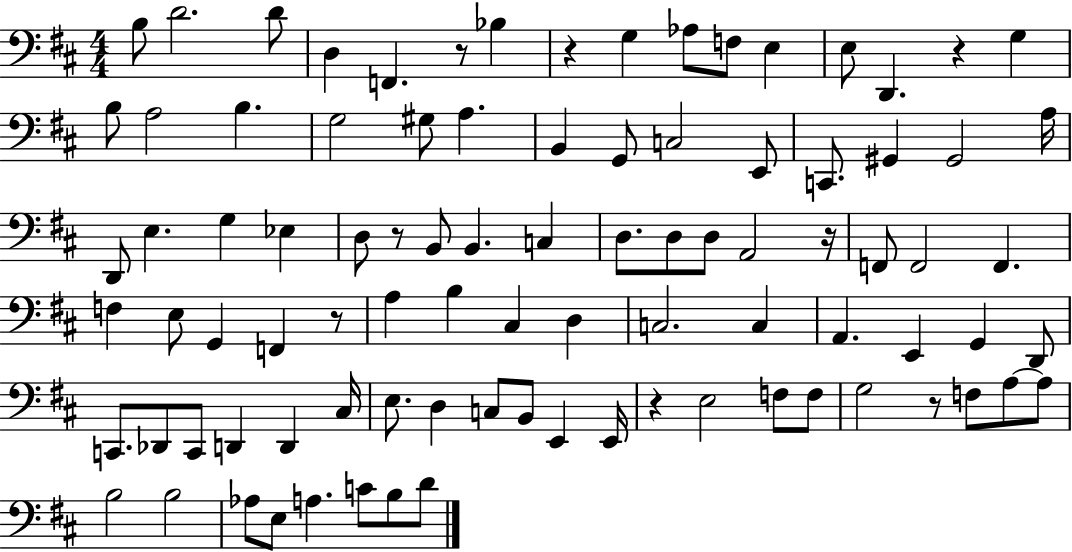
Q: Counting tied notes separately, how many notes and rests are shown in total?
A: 91